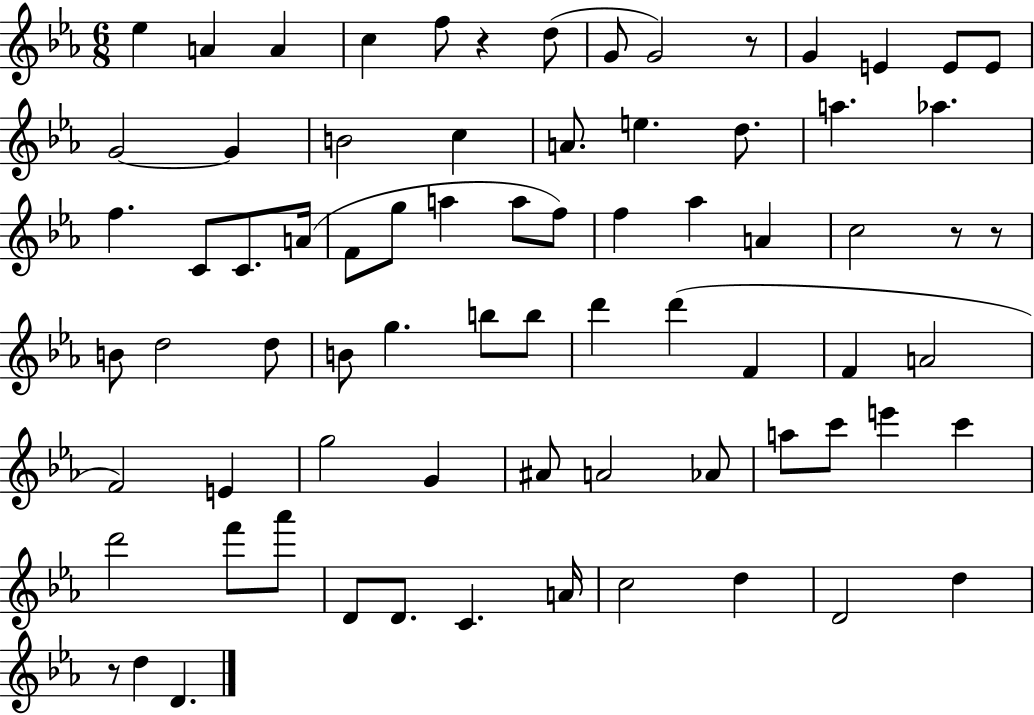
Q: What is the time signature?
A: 6/8